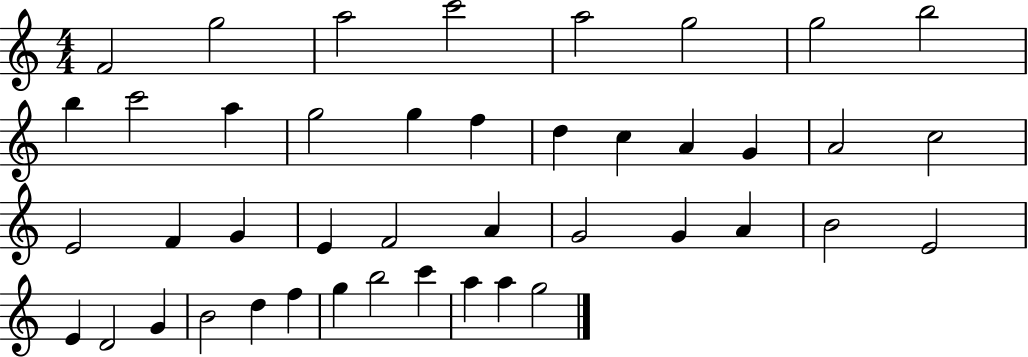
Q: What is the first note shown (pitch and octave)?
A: F4